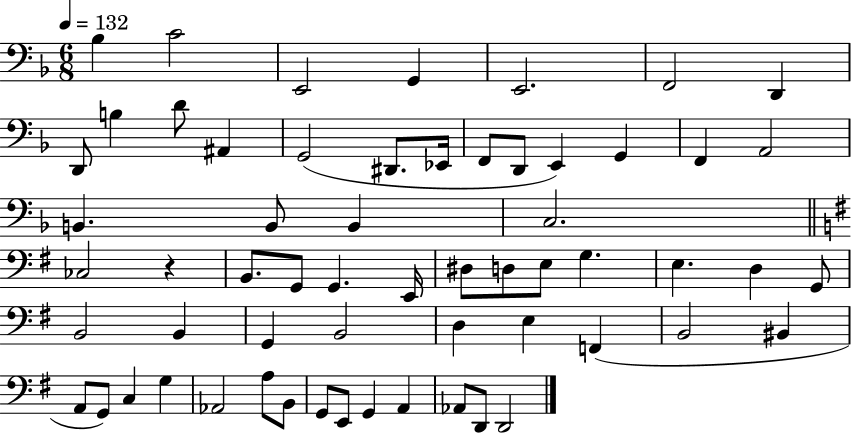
Bb3/q C4/h E2/h G2/q E2/h. F2/h D2/q D2/e B3/q D4/e A#2/q G2/h D#2/e. Eb2/s F2/e D2/e E2/q G2/q F2/q A2/h B2/q. B2/e B2/q C3/h. Cb3/h R/q B2/e. G2/e G2/q. E2/s D#3/e D3/e E3/e G3/q. E3/q. D3/q G2/e B2/h B2/q G2/q B2/h D3/q E3/q F2/q B2/h B#2/q A2/e G2/e C3/q G3/q Ab2/h A3/e B2/e G2/e E2/e G2/q A2/q Ab2/e D2/e D2/h